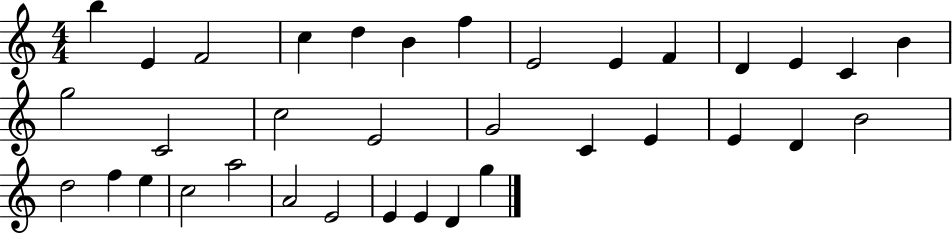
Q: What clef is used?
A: treble